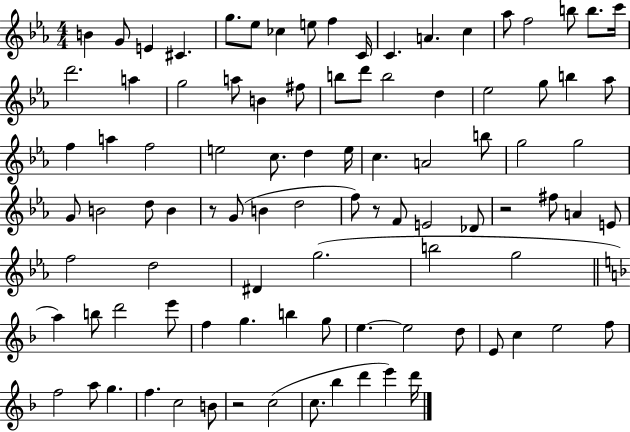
X:1
T:
M:4/4
L:1/8
K:Eb
=B2 G =E2 ^C3 | g3/2 e _c2 =e f2 =C/2 | C3 =A3 c2 | a f4 =b =b3/2 c'/2 |
d'6 =a2 | g4 =a =B2 ^f | =b d' =b4 d2 | e4 g =b2 a |
f2 =a2 f4 | =e4 c3/2 d2 =e/2 | c3 =A4 =b | g4 g4 |
G =B4 d =B2 | z (G =B2 d4 | f) z F =E4 _D | z4 ^f =A2 =E |
f4 d4 | ^D2 (g6 | =b4 g4 ||
K:F
a2) =b d'4 e' | f2 g3 =b2 g | e3- e4 d | E c2 e4 f |
f4 a g3 | f3 c4 =B | z4 (c4 | c3/2 b2 d'2 e'2) d'/2 |]